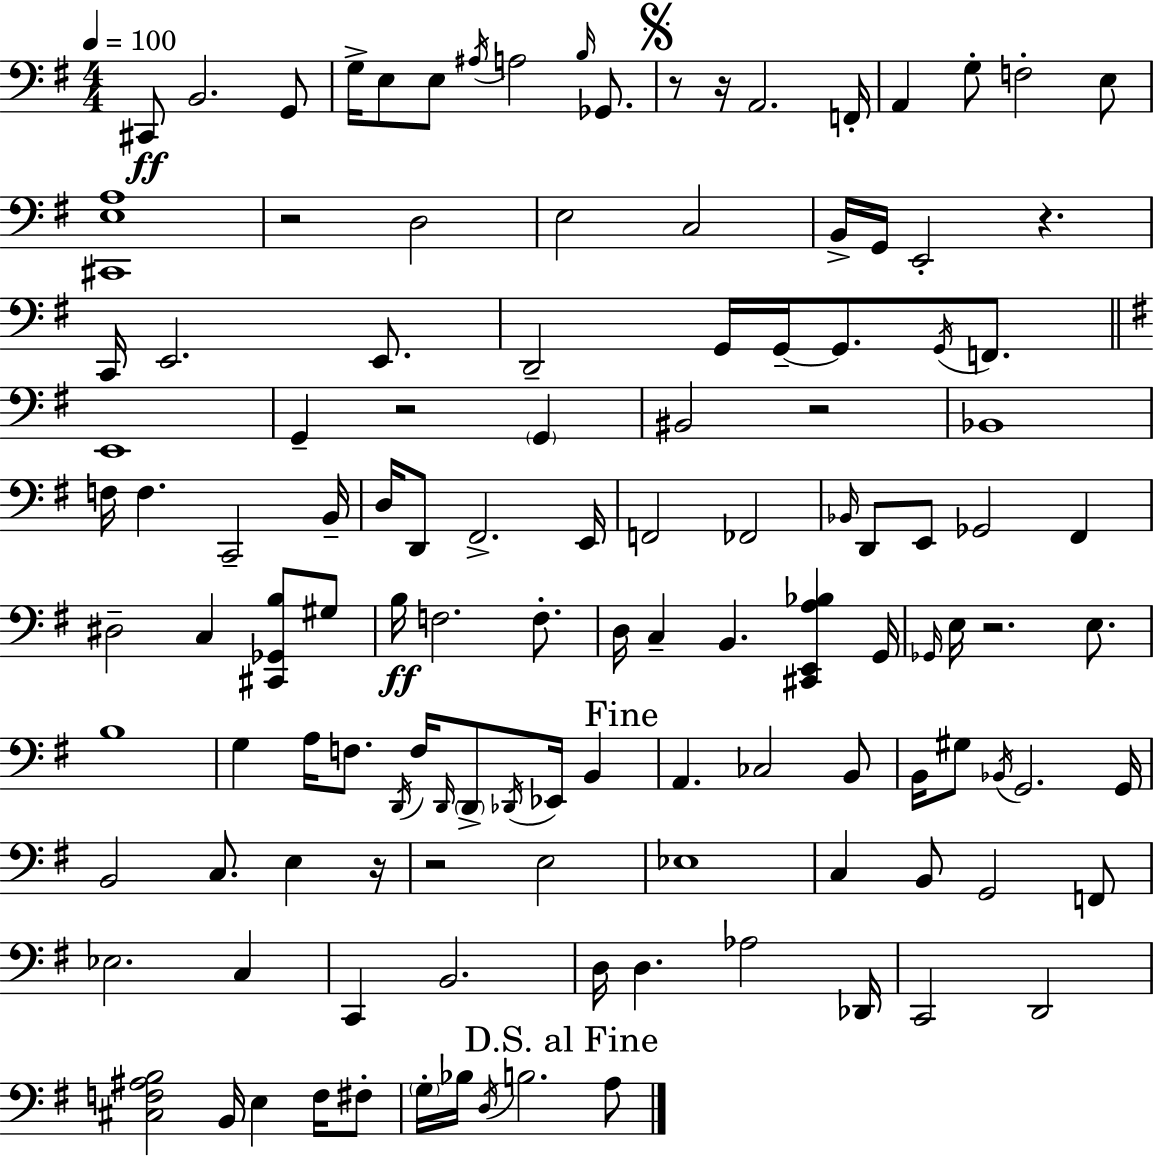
C#2/e B2/h. G2/e G3/s E3/e E3/e {A#3/s} A3/h {B3/s} Gb2/e. R/e R/s A2/h. F2/s A2/q G3/e F3/h E3/e [C#2,E3,A3]/w R/h D3/h E3/h C3/h B2/s G2/s E2/h R/q. C2/s E2/h. E2/e. D2/h G2/s G2/s G2/e. {G2/s} F2/e. E2/w G2/q R/h G2/q B#2/h R/h Bb2/w F3/s F3/q. C2/h B2/s D3/s D2/e F#2/h. E2/s F2/h Fb2/h {Bb2/s} D2/e E2/e Gb2/h F#2/q D#3/h C3/q [C#2,Gb2,B3]/e G#3/e B3/s F3/h. F3/e. D3/s C3/q B2/q. [C#2,E2,A3,Bb3]/q G2/s {Gb2/s} E3/s R/h. E3/e. B3/w G3/q A3/s F3/e. {D2/s} F3/s {D2/s} D2/e {Db2/s} Eb2/s B2/q A2/q. Cb3/h B2/e B2/s G#3/e {Bb2/s} G2/h. G2/s B2/h C3/e. E3/q R/s R/h E3/h Eb3/w C3/q B2/e G2/h F2/e Eb3/h. C3/q C2/q B2/h. D3/s D3/q. Ab3/h Db2/s C2/h D2/h [C#3,F3,A#3,B3]/h B2/s E3/q F3/s F#3/e G3/s Bb3/s {D3/s} B3/h. A3/e